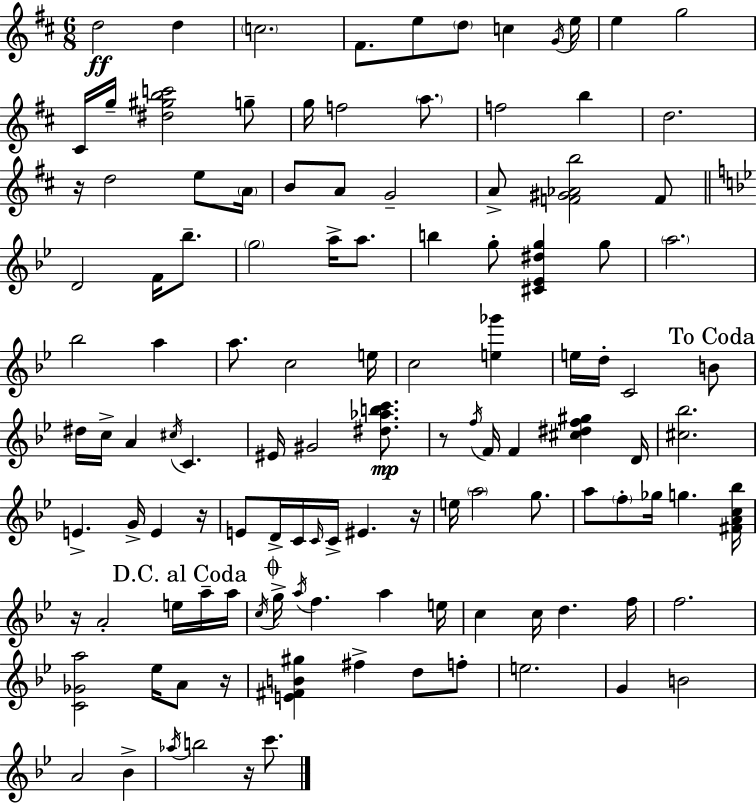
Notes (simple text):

D5/h D5/q C5/h. F#4/e. E5/e D5/e C5/q {G4/s} E5/s E5/q G5/h C#4/s G5/s [D#5,G#5,B5,C6]/h G5/e G5/s F5/h A5/e. F5/h B5/q D5/h. R/s D5/h E5/e A4/s B4/e A4/e G4/h A4/e [F4,G#4,Ab4,B5]/h F4/e D4/h F4/s Bb5/e. G5/h A5/s A5/e. B5/q G5/e [C#4,Eb4,D#5,G5]/q G5/e A5/h. Bb5/h A5/q A5/e. C5/h E5/s C5/h [E5,Gb6]/q E5/s D5/s C4/h B4/e D#5/s C5/s A4/q {C#5/s} C4/q. E#4/s G#4/h [D#5,Ab5,B5,C6]/e. R/e {F5/s} F4/s F4/q [C#5,D#5,F5,G#5]/q D4/s [C#5,Bb5]/h. E4/q. G4/s E4/q R/s E4/e D4/s C4/s {C4/s} C4/s E#4/q. R/s E5/s A5/h G5/e. A5/e F5/e Gb5/s G5/q. [F#4,A4,C5,Bb5]/s R/s A4/h E5/s A5/s A5/s {C5/s} G5/s {A5/s} F5/q. A5/q E5/s C5/q C5/s D5/q. F5/s F5/h. [C4,Gb4,A5]/h Eb5/s A4/e R/s [E4,F#4,B4,G#5]/q F#5/q D5/e F5/e E5/h. G4/q B4/h A4/h Bb4/q {Ab5/s} B5/h R/s C6/e.